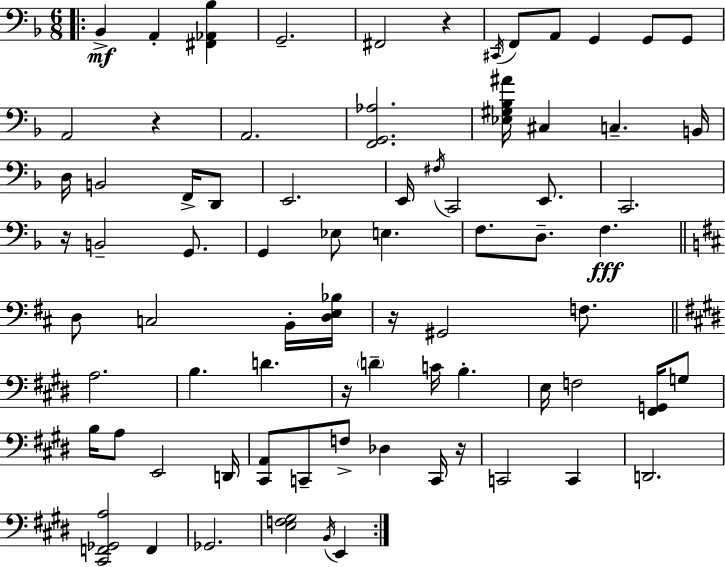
Bb2/q A2/q [F#2,Ab2,Bb3]/q G2/h. F#2/h R/q {C#2/s} F2/e A2/e G2/q G2/e G2/e A2/h R/q A2/h. [F2,G2,Ab3]/h. [Eb3,G#3,Bb3,A#4]/s C#3/q C3/q. B2/s D3/s B2/h F2/s D2/e E2/h. E2/s {F#3/s} C2/h E2/e. C2/h. R/s B2/h G2/e. G2/q Eb3/e E3/q. F3/e. D3/e. F3/q. D3/e C3/h B2/s [D3,E3,Bb3]/s R/s G#2/h F3/e. A3/h. B3/q. D4/q. R/s D4/q C4/s B3/q. E3/s F3/h [F#2,G2]/s G3/e B3/s A3/e E2/h D2/s [C#2,A2]/e C2/e F3/e Db3/q C2/s R/s C2/h C2/q D2/h. [C#2,F2,Gb2,A3]/h F2/q Gb2/h. [E3,F3,G#3]/h {B2/s} E2/q